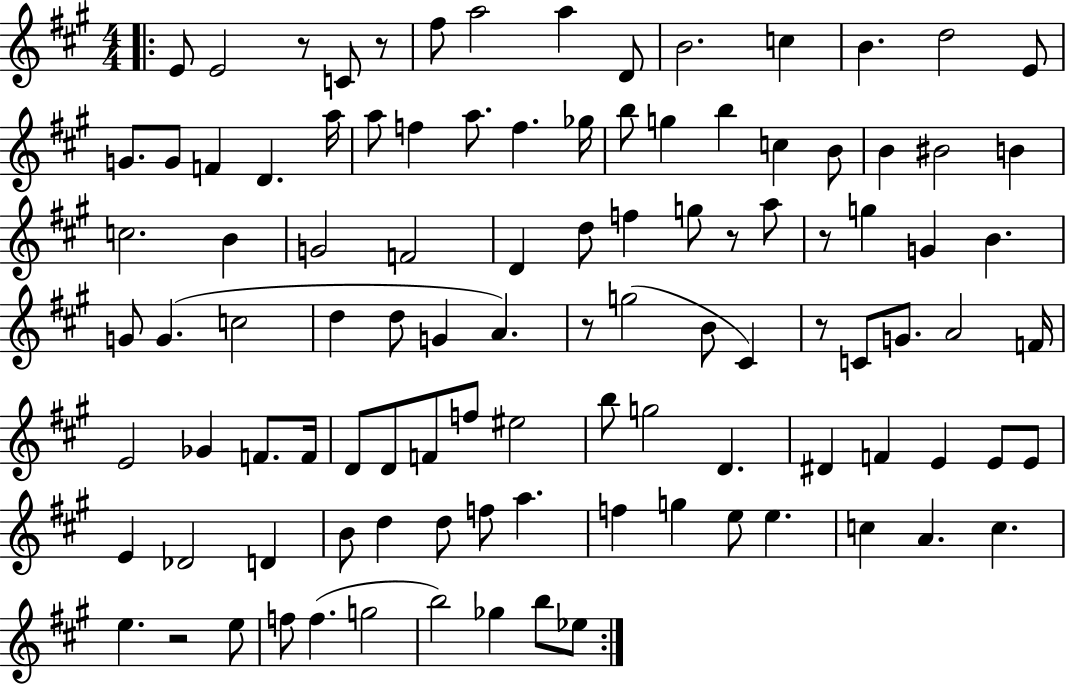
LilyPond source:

{
  \clef treble
  \numericTimeSignature
  \time 4/4
  \key a \major
  \repeat volta 2 { \bar ".|:" e'8 e'2 r8 c'8 r8 | fis''8 a''2 a''4 d'8 | b'2. c''4 | b'4. d''2 e'8 | \break g'8. g'8 f'4 d'4. a''16 | a''8 f''4 a''8. f''4. ges''16 | b''8 g''4 b''4 c''4 b'8 | b'4 bis'2 b'4 | \break c''2. b'4 | g'2 f'2 | d'4 d''8 f''4 g''8 r8 a''8 | r8 g''4 g'4 b'4. | \break g'8 g'4.( c''2 | d''4 d''8 g'4 a'4.) | r8 g''2( b'8 cis'4) | r8 c'8 g'8. a'2 f'16 | \break e'2 ges'4 f'8. f'16 | d'8 d'8 f'8 f''8 eis''2 | b''8 g''2 d'4. | dis'4 f'4 e'4 e'8 e'8 | \break e'4 des'2 d'4 | b'8 d''4 d''8 f''8 a''4. | f''4 g''4 e''8 e''4. | c''4 a'4. c''4. | \break e''4. r2 e''8 | f''8 f''4.( g''2 | b''2) ges''4 b''8 ees''8 | }
}